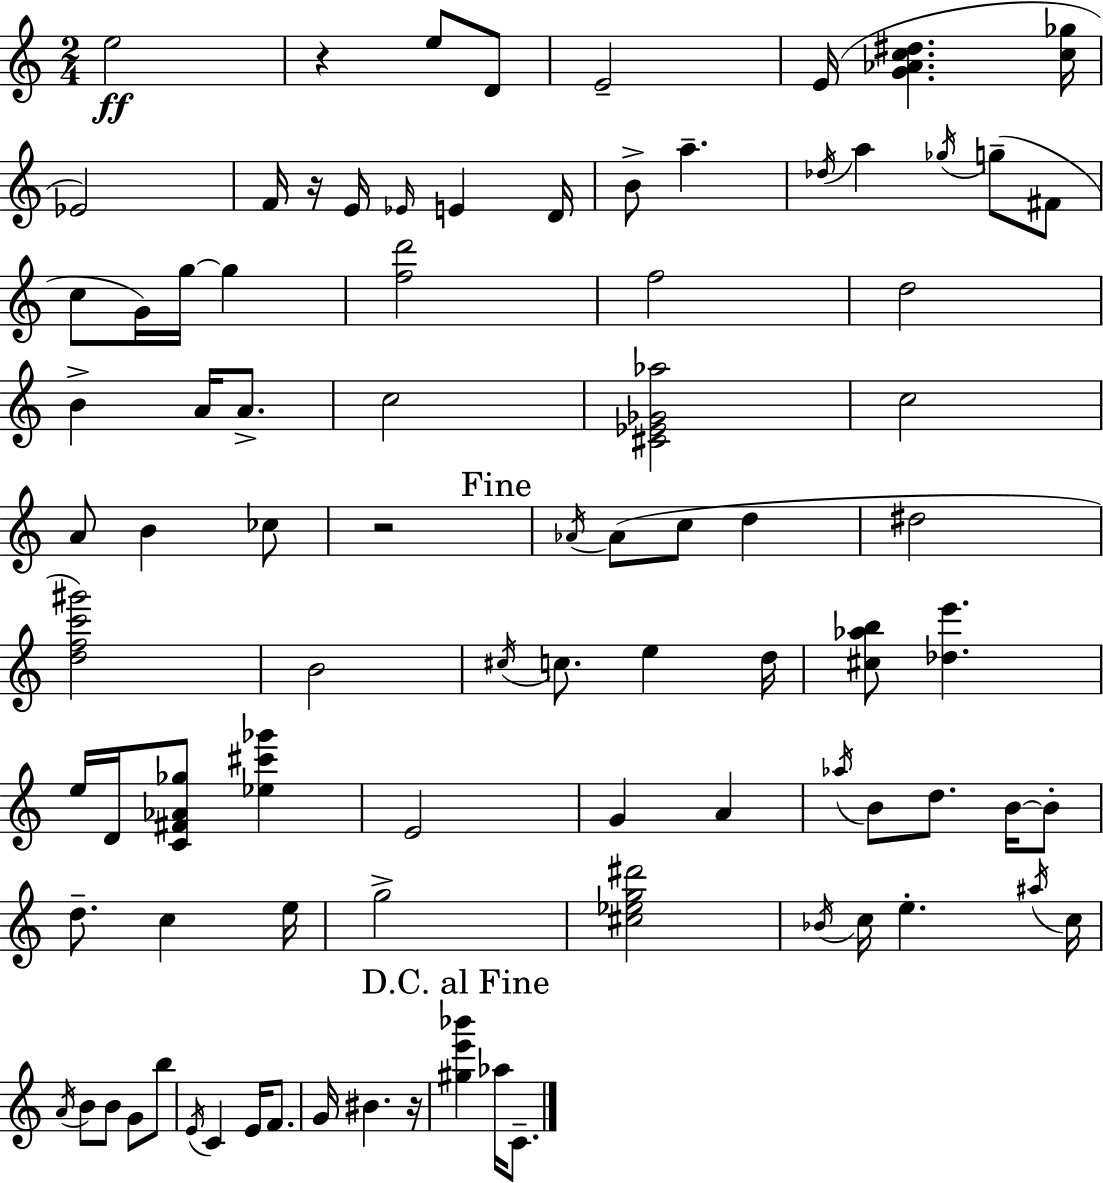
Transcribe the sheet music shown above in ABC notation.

X:1
T:
M:2/4
L:1/8
K:C
!ff!e4 | z2 e D | !tenuto!E4 | (E/2 [G_Ac^d]3 [c_g]/2 |
_E4) | F/2 z/2 E/2 {_E/2} =E2 D/2 | !accent!B !tenuto!a3 | {/_d/2} a2 {/_g/2} (!tenuto!=g ^F |
c G/2) g/2- g2 | [fd']4 | f4 | d4 |
!accent!B2 A/2 !accent!A3/2 | c4 | [^C_E_G_a]4 | c4 |
A B2 _c | z4 "^Fine"| {/_A/2} (_A c d2 | ^d4 |
[dfc'^g']4) | B4 | {/^c/2} =c3/2 e2 d/2 | [^c_ab] [_de']3 |
e/2 D/2 [C^F_A_g] [_e^c'_g']2 | E4 | G2 A2 | {/_a/2} B d3/2 B/2- .B |
!tenuto!d3/2 c2 e/2 | !accent!g4 | [^c_eg^d']4 | {/_B/2} c/2 .e3 {/^a/2} c/2 |
{/A/2} B B G b | {/E/2} C2 E/2 F3/2 | G/2 ^B3 z/2 | [^ge'_b']2 _a/2 !tenuto!C3/2 "^D.C. al Fine"|]